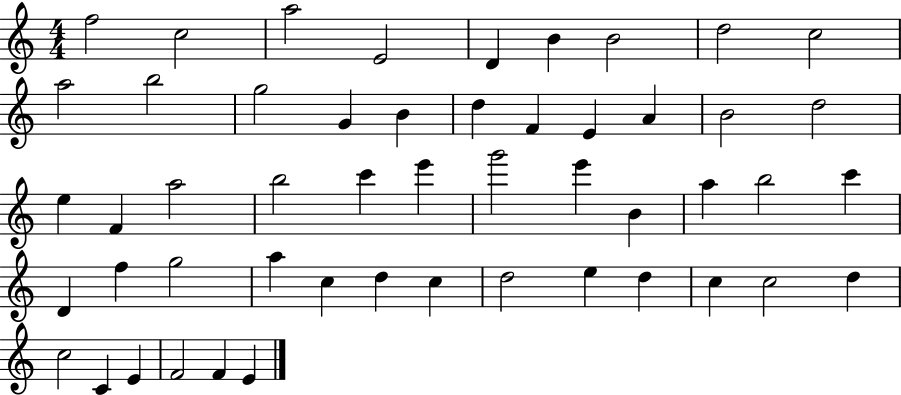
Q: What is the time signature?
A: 4/4